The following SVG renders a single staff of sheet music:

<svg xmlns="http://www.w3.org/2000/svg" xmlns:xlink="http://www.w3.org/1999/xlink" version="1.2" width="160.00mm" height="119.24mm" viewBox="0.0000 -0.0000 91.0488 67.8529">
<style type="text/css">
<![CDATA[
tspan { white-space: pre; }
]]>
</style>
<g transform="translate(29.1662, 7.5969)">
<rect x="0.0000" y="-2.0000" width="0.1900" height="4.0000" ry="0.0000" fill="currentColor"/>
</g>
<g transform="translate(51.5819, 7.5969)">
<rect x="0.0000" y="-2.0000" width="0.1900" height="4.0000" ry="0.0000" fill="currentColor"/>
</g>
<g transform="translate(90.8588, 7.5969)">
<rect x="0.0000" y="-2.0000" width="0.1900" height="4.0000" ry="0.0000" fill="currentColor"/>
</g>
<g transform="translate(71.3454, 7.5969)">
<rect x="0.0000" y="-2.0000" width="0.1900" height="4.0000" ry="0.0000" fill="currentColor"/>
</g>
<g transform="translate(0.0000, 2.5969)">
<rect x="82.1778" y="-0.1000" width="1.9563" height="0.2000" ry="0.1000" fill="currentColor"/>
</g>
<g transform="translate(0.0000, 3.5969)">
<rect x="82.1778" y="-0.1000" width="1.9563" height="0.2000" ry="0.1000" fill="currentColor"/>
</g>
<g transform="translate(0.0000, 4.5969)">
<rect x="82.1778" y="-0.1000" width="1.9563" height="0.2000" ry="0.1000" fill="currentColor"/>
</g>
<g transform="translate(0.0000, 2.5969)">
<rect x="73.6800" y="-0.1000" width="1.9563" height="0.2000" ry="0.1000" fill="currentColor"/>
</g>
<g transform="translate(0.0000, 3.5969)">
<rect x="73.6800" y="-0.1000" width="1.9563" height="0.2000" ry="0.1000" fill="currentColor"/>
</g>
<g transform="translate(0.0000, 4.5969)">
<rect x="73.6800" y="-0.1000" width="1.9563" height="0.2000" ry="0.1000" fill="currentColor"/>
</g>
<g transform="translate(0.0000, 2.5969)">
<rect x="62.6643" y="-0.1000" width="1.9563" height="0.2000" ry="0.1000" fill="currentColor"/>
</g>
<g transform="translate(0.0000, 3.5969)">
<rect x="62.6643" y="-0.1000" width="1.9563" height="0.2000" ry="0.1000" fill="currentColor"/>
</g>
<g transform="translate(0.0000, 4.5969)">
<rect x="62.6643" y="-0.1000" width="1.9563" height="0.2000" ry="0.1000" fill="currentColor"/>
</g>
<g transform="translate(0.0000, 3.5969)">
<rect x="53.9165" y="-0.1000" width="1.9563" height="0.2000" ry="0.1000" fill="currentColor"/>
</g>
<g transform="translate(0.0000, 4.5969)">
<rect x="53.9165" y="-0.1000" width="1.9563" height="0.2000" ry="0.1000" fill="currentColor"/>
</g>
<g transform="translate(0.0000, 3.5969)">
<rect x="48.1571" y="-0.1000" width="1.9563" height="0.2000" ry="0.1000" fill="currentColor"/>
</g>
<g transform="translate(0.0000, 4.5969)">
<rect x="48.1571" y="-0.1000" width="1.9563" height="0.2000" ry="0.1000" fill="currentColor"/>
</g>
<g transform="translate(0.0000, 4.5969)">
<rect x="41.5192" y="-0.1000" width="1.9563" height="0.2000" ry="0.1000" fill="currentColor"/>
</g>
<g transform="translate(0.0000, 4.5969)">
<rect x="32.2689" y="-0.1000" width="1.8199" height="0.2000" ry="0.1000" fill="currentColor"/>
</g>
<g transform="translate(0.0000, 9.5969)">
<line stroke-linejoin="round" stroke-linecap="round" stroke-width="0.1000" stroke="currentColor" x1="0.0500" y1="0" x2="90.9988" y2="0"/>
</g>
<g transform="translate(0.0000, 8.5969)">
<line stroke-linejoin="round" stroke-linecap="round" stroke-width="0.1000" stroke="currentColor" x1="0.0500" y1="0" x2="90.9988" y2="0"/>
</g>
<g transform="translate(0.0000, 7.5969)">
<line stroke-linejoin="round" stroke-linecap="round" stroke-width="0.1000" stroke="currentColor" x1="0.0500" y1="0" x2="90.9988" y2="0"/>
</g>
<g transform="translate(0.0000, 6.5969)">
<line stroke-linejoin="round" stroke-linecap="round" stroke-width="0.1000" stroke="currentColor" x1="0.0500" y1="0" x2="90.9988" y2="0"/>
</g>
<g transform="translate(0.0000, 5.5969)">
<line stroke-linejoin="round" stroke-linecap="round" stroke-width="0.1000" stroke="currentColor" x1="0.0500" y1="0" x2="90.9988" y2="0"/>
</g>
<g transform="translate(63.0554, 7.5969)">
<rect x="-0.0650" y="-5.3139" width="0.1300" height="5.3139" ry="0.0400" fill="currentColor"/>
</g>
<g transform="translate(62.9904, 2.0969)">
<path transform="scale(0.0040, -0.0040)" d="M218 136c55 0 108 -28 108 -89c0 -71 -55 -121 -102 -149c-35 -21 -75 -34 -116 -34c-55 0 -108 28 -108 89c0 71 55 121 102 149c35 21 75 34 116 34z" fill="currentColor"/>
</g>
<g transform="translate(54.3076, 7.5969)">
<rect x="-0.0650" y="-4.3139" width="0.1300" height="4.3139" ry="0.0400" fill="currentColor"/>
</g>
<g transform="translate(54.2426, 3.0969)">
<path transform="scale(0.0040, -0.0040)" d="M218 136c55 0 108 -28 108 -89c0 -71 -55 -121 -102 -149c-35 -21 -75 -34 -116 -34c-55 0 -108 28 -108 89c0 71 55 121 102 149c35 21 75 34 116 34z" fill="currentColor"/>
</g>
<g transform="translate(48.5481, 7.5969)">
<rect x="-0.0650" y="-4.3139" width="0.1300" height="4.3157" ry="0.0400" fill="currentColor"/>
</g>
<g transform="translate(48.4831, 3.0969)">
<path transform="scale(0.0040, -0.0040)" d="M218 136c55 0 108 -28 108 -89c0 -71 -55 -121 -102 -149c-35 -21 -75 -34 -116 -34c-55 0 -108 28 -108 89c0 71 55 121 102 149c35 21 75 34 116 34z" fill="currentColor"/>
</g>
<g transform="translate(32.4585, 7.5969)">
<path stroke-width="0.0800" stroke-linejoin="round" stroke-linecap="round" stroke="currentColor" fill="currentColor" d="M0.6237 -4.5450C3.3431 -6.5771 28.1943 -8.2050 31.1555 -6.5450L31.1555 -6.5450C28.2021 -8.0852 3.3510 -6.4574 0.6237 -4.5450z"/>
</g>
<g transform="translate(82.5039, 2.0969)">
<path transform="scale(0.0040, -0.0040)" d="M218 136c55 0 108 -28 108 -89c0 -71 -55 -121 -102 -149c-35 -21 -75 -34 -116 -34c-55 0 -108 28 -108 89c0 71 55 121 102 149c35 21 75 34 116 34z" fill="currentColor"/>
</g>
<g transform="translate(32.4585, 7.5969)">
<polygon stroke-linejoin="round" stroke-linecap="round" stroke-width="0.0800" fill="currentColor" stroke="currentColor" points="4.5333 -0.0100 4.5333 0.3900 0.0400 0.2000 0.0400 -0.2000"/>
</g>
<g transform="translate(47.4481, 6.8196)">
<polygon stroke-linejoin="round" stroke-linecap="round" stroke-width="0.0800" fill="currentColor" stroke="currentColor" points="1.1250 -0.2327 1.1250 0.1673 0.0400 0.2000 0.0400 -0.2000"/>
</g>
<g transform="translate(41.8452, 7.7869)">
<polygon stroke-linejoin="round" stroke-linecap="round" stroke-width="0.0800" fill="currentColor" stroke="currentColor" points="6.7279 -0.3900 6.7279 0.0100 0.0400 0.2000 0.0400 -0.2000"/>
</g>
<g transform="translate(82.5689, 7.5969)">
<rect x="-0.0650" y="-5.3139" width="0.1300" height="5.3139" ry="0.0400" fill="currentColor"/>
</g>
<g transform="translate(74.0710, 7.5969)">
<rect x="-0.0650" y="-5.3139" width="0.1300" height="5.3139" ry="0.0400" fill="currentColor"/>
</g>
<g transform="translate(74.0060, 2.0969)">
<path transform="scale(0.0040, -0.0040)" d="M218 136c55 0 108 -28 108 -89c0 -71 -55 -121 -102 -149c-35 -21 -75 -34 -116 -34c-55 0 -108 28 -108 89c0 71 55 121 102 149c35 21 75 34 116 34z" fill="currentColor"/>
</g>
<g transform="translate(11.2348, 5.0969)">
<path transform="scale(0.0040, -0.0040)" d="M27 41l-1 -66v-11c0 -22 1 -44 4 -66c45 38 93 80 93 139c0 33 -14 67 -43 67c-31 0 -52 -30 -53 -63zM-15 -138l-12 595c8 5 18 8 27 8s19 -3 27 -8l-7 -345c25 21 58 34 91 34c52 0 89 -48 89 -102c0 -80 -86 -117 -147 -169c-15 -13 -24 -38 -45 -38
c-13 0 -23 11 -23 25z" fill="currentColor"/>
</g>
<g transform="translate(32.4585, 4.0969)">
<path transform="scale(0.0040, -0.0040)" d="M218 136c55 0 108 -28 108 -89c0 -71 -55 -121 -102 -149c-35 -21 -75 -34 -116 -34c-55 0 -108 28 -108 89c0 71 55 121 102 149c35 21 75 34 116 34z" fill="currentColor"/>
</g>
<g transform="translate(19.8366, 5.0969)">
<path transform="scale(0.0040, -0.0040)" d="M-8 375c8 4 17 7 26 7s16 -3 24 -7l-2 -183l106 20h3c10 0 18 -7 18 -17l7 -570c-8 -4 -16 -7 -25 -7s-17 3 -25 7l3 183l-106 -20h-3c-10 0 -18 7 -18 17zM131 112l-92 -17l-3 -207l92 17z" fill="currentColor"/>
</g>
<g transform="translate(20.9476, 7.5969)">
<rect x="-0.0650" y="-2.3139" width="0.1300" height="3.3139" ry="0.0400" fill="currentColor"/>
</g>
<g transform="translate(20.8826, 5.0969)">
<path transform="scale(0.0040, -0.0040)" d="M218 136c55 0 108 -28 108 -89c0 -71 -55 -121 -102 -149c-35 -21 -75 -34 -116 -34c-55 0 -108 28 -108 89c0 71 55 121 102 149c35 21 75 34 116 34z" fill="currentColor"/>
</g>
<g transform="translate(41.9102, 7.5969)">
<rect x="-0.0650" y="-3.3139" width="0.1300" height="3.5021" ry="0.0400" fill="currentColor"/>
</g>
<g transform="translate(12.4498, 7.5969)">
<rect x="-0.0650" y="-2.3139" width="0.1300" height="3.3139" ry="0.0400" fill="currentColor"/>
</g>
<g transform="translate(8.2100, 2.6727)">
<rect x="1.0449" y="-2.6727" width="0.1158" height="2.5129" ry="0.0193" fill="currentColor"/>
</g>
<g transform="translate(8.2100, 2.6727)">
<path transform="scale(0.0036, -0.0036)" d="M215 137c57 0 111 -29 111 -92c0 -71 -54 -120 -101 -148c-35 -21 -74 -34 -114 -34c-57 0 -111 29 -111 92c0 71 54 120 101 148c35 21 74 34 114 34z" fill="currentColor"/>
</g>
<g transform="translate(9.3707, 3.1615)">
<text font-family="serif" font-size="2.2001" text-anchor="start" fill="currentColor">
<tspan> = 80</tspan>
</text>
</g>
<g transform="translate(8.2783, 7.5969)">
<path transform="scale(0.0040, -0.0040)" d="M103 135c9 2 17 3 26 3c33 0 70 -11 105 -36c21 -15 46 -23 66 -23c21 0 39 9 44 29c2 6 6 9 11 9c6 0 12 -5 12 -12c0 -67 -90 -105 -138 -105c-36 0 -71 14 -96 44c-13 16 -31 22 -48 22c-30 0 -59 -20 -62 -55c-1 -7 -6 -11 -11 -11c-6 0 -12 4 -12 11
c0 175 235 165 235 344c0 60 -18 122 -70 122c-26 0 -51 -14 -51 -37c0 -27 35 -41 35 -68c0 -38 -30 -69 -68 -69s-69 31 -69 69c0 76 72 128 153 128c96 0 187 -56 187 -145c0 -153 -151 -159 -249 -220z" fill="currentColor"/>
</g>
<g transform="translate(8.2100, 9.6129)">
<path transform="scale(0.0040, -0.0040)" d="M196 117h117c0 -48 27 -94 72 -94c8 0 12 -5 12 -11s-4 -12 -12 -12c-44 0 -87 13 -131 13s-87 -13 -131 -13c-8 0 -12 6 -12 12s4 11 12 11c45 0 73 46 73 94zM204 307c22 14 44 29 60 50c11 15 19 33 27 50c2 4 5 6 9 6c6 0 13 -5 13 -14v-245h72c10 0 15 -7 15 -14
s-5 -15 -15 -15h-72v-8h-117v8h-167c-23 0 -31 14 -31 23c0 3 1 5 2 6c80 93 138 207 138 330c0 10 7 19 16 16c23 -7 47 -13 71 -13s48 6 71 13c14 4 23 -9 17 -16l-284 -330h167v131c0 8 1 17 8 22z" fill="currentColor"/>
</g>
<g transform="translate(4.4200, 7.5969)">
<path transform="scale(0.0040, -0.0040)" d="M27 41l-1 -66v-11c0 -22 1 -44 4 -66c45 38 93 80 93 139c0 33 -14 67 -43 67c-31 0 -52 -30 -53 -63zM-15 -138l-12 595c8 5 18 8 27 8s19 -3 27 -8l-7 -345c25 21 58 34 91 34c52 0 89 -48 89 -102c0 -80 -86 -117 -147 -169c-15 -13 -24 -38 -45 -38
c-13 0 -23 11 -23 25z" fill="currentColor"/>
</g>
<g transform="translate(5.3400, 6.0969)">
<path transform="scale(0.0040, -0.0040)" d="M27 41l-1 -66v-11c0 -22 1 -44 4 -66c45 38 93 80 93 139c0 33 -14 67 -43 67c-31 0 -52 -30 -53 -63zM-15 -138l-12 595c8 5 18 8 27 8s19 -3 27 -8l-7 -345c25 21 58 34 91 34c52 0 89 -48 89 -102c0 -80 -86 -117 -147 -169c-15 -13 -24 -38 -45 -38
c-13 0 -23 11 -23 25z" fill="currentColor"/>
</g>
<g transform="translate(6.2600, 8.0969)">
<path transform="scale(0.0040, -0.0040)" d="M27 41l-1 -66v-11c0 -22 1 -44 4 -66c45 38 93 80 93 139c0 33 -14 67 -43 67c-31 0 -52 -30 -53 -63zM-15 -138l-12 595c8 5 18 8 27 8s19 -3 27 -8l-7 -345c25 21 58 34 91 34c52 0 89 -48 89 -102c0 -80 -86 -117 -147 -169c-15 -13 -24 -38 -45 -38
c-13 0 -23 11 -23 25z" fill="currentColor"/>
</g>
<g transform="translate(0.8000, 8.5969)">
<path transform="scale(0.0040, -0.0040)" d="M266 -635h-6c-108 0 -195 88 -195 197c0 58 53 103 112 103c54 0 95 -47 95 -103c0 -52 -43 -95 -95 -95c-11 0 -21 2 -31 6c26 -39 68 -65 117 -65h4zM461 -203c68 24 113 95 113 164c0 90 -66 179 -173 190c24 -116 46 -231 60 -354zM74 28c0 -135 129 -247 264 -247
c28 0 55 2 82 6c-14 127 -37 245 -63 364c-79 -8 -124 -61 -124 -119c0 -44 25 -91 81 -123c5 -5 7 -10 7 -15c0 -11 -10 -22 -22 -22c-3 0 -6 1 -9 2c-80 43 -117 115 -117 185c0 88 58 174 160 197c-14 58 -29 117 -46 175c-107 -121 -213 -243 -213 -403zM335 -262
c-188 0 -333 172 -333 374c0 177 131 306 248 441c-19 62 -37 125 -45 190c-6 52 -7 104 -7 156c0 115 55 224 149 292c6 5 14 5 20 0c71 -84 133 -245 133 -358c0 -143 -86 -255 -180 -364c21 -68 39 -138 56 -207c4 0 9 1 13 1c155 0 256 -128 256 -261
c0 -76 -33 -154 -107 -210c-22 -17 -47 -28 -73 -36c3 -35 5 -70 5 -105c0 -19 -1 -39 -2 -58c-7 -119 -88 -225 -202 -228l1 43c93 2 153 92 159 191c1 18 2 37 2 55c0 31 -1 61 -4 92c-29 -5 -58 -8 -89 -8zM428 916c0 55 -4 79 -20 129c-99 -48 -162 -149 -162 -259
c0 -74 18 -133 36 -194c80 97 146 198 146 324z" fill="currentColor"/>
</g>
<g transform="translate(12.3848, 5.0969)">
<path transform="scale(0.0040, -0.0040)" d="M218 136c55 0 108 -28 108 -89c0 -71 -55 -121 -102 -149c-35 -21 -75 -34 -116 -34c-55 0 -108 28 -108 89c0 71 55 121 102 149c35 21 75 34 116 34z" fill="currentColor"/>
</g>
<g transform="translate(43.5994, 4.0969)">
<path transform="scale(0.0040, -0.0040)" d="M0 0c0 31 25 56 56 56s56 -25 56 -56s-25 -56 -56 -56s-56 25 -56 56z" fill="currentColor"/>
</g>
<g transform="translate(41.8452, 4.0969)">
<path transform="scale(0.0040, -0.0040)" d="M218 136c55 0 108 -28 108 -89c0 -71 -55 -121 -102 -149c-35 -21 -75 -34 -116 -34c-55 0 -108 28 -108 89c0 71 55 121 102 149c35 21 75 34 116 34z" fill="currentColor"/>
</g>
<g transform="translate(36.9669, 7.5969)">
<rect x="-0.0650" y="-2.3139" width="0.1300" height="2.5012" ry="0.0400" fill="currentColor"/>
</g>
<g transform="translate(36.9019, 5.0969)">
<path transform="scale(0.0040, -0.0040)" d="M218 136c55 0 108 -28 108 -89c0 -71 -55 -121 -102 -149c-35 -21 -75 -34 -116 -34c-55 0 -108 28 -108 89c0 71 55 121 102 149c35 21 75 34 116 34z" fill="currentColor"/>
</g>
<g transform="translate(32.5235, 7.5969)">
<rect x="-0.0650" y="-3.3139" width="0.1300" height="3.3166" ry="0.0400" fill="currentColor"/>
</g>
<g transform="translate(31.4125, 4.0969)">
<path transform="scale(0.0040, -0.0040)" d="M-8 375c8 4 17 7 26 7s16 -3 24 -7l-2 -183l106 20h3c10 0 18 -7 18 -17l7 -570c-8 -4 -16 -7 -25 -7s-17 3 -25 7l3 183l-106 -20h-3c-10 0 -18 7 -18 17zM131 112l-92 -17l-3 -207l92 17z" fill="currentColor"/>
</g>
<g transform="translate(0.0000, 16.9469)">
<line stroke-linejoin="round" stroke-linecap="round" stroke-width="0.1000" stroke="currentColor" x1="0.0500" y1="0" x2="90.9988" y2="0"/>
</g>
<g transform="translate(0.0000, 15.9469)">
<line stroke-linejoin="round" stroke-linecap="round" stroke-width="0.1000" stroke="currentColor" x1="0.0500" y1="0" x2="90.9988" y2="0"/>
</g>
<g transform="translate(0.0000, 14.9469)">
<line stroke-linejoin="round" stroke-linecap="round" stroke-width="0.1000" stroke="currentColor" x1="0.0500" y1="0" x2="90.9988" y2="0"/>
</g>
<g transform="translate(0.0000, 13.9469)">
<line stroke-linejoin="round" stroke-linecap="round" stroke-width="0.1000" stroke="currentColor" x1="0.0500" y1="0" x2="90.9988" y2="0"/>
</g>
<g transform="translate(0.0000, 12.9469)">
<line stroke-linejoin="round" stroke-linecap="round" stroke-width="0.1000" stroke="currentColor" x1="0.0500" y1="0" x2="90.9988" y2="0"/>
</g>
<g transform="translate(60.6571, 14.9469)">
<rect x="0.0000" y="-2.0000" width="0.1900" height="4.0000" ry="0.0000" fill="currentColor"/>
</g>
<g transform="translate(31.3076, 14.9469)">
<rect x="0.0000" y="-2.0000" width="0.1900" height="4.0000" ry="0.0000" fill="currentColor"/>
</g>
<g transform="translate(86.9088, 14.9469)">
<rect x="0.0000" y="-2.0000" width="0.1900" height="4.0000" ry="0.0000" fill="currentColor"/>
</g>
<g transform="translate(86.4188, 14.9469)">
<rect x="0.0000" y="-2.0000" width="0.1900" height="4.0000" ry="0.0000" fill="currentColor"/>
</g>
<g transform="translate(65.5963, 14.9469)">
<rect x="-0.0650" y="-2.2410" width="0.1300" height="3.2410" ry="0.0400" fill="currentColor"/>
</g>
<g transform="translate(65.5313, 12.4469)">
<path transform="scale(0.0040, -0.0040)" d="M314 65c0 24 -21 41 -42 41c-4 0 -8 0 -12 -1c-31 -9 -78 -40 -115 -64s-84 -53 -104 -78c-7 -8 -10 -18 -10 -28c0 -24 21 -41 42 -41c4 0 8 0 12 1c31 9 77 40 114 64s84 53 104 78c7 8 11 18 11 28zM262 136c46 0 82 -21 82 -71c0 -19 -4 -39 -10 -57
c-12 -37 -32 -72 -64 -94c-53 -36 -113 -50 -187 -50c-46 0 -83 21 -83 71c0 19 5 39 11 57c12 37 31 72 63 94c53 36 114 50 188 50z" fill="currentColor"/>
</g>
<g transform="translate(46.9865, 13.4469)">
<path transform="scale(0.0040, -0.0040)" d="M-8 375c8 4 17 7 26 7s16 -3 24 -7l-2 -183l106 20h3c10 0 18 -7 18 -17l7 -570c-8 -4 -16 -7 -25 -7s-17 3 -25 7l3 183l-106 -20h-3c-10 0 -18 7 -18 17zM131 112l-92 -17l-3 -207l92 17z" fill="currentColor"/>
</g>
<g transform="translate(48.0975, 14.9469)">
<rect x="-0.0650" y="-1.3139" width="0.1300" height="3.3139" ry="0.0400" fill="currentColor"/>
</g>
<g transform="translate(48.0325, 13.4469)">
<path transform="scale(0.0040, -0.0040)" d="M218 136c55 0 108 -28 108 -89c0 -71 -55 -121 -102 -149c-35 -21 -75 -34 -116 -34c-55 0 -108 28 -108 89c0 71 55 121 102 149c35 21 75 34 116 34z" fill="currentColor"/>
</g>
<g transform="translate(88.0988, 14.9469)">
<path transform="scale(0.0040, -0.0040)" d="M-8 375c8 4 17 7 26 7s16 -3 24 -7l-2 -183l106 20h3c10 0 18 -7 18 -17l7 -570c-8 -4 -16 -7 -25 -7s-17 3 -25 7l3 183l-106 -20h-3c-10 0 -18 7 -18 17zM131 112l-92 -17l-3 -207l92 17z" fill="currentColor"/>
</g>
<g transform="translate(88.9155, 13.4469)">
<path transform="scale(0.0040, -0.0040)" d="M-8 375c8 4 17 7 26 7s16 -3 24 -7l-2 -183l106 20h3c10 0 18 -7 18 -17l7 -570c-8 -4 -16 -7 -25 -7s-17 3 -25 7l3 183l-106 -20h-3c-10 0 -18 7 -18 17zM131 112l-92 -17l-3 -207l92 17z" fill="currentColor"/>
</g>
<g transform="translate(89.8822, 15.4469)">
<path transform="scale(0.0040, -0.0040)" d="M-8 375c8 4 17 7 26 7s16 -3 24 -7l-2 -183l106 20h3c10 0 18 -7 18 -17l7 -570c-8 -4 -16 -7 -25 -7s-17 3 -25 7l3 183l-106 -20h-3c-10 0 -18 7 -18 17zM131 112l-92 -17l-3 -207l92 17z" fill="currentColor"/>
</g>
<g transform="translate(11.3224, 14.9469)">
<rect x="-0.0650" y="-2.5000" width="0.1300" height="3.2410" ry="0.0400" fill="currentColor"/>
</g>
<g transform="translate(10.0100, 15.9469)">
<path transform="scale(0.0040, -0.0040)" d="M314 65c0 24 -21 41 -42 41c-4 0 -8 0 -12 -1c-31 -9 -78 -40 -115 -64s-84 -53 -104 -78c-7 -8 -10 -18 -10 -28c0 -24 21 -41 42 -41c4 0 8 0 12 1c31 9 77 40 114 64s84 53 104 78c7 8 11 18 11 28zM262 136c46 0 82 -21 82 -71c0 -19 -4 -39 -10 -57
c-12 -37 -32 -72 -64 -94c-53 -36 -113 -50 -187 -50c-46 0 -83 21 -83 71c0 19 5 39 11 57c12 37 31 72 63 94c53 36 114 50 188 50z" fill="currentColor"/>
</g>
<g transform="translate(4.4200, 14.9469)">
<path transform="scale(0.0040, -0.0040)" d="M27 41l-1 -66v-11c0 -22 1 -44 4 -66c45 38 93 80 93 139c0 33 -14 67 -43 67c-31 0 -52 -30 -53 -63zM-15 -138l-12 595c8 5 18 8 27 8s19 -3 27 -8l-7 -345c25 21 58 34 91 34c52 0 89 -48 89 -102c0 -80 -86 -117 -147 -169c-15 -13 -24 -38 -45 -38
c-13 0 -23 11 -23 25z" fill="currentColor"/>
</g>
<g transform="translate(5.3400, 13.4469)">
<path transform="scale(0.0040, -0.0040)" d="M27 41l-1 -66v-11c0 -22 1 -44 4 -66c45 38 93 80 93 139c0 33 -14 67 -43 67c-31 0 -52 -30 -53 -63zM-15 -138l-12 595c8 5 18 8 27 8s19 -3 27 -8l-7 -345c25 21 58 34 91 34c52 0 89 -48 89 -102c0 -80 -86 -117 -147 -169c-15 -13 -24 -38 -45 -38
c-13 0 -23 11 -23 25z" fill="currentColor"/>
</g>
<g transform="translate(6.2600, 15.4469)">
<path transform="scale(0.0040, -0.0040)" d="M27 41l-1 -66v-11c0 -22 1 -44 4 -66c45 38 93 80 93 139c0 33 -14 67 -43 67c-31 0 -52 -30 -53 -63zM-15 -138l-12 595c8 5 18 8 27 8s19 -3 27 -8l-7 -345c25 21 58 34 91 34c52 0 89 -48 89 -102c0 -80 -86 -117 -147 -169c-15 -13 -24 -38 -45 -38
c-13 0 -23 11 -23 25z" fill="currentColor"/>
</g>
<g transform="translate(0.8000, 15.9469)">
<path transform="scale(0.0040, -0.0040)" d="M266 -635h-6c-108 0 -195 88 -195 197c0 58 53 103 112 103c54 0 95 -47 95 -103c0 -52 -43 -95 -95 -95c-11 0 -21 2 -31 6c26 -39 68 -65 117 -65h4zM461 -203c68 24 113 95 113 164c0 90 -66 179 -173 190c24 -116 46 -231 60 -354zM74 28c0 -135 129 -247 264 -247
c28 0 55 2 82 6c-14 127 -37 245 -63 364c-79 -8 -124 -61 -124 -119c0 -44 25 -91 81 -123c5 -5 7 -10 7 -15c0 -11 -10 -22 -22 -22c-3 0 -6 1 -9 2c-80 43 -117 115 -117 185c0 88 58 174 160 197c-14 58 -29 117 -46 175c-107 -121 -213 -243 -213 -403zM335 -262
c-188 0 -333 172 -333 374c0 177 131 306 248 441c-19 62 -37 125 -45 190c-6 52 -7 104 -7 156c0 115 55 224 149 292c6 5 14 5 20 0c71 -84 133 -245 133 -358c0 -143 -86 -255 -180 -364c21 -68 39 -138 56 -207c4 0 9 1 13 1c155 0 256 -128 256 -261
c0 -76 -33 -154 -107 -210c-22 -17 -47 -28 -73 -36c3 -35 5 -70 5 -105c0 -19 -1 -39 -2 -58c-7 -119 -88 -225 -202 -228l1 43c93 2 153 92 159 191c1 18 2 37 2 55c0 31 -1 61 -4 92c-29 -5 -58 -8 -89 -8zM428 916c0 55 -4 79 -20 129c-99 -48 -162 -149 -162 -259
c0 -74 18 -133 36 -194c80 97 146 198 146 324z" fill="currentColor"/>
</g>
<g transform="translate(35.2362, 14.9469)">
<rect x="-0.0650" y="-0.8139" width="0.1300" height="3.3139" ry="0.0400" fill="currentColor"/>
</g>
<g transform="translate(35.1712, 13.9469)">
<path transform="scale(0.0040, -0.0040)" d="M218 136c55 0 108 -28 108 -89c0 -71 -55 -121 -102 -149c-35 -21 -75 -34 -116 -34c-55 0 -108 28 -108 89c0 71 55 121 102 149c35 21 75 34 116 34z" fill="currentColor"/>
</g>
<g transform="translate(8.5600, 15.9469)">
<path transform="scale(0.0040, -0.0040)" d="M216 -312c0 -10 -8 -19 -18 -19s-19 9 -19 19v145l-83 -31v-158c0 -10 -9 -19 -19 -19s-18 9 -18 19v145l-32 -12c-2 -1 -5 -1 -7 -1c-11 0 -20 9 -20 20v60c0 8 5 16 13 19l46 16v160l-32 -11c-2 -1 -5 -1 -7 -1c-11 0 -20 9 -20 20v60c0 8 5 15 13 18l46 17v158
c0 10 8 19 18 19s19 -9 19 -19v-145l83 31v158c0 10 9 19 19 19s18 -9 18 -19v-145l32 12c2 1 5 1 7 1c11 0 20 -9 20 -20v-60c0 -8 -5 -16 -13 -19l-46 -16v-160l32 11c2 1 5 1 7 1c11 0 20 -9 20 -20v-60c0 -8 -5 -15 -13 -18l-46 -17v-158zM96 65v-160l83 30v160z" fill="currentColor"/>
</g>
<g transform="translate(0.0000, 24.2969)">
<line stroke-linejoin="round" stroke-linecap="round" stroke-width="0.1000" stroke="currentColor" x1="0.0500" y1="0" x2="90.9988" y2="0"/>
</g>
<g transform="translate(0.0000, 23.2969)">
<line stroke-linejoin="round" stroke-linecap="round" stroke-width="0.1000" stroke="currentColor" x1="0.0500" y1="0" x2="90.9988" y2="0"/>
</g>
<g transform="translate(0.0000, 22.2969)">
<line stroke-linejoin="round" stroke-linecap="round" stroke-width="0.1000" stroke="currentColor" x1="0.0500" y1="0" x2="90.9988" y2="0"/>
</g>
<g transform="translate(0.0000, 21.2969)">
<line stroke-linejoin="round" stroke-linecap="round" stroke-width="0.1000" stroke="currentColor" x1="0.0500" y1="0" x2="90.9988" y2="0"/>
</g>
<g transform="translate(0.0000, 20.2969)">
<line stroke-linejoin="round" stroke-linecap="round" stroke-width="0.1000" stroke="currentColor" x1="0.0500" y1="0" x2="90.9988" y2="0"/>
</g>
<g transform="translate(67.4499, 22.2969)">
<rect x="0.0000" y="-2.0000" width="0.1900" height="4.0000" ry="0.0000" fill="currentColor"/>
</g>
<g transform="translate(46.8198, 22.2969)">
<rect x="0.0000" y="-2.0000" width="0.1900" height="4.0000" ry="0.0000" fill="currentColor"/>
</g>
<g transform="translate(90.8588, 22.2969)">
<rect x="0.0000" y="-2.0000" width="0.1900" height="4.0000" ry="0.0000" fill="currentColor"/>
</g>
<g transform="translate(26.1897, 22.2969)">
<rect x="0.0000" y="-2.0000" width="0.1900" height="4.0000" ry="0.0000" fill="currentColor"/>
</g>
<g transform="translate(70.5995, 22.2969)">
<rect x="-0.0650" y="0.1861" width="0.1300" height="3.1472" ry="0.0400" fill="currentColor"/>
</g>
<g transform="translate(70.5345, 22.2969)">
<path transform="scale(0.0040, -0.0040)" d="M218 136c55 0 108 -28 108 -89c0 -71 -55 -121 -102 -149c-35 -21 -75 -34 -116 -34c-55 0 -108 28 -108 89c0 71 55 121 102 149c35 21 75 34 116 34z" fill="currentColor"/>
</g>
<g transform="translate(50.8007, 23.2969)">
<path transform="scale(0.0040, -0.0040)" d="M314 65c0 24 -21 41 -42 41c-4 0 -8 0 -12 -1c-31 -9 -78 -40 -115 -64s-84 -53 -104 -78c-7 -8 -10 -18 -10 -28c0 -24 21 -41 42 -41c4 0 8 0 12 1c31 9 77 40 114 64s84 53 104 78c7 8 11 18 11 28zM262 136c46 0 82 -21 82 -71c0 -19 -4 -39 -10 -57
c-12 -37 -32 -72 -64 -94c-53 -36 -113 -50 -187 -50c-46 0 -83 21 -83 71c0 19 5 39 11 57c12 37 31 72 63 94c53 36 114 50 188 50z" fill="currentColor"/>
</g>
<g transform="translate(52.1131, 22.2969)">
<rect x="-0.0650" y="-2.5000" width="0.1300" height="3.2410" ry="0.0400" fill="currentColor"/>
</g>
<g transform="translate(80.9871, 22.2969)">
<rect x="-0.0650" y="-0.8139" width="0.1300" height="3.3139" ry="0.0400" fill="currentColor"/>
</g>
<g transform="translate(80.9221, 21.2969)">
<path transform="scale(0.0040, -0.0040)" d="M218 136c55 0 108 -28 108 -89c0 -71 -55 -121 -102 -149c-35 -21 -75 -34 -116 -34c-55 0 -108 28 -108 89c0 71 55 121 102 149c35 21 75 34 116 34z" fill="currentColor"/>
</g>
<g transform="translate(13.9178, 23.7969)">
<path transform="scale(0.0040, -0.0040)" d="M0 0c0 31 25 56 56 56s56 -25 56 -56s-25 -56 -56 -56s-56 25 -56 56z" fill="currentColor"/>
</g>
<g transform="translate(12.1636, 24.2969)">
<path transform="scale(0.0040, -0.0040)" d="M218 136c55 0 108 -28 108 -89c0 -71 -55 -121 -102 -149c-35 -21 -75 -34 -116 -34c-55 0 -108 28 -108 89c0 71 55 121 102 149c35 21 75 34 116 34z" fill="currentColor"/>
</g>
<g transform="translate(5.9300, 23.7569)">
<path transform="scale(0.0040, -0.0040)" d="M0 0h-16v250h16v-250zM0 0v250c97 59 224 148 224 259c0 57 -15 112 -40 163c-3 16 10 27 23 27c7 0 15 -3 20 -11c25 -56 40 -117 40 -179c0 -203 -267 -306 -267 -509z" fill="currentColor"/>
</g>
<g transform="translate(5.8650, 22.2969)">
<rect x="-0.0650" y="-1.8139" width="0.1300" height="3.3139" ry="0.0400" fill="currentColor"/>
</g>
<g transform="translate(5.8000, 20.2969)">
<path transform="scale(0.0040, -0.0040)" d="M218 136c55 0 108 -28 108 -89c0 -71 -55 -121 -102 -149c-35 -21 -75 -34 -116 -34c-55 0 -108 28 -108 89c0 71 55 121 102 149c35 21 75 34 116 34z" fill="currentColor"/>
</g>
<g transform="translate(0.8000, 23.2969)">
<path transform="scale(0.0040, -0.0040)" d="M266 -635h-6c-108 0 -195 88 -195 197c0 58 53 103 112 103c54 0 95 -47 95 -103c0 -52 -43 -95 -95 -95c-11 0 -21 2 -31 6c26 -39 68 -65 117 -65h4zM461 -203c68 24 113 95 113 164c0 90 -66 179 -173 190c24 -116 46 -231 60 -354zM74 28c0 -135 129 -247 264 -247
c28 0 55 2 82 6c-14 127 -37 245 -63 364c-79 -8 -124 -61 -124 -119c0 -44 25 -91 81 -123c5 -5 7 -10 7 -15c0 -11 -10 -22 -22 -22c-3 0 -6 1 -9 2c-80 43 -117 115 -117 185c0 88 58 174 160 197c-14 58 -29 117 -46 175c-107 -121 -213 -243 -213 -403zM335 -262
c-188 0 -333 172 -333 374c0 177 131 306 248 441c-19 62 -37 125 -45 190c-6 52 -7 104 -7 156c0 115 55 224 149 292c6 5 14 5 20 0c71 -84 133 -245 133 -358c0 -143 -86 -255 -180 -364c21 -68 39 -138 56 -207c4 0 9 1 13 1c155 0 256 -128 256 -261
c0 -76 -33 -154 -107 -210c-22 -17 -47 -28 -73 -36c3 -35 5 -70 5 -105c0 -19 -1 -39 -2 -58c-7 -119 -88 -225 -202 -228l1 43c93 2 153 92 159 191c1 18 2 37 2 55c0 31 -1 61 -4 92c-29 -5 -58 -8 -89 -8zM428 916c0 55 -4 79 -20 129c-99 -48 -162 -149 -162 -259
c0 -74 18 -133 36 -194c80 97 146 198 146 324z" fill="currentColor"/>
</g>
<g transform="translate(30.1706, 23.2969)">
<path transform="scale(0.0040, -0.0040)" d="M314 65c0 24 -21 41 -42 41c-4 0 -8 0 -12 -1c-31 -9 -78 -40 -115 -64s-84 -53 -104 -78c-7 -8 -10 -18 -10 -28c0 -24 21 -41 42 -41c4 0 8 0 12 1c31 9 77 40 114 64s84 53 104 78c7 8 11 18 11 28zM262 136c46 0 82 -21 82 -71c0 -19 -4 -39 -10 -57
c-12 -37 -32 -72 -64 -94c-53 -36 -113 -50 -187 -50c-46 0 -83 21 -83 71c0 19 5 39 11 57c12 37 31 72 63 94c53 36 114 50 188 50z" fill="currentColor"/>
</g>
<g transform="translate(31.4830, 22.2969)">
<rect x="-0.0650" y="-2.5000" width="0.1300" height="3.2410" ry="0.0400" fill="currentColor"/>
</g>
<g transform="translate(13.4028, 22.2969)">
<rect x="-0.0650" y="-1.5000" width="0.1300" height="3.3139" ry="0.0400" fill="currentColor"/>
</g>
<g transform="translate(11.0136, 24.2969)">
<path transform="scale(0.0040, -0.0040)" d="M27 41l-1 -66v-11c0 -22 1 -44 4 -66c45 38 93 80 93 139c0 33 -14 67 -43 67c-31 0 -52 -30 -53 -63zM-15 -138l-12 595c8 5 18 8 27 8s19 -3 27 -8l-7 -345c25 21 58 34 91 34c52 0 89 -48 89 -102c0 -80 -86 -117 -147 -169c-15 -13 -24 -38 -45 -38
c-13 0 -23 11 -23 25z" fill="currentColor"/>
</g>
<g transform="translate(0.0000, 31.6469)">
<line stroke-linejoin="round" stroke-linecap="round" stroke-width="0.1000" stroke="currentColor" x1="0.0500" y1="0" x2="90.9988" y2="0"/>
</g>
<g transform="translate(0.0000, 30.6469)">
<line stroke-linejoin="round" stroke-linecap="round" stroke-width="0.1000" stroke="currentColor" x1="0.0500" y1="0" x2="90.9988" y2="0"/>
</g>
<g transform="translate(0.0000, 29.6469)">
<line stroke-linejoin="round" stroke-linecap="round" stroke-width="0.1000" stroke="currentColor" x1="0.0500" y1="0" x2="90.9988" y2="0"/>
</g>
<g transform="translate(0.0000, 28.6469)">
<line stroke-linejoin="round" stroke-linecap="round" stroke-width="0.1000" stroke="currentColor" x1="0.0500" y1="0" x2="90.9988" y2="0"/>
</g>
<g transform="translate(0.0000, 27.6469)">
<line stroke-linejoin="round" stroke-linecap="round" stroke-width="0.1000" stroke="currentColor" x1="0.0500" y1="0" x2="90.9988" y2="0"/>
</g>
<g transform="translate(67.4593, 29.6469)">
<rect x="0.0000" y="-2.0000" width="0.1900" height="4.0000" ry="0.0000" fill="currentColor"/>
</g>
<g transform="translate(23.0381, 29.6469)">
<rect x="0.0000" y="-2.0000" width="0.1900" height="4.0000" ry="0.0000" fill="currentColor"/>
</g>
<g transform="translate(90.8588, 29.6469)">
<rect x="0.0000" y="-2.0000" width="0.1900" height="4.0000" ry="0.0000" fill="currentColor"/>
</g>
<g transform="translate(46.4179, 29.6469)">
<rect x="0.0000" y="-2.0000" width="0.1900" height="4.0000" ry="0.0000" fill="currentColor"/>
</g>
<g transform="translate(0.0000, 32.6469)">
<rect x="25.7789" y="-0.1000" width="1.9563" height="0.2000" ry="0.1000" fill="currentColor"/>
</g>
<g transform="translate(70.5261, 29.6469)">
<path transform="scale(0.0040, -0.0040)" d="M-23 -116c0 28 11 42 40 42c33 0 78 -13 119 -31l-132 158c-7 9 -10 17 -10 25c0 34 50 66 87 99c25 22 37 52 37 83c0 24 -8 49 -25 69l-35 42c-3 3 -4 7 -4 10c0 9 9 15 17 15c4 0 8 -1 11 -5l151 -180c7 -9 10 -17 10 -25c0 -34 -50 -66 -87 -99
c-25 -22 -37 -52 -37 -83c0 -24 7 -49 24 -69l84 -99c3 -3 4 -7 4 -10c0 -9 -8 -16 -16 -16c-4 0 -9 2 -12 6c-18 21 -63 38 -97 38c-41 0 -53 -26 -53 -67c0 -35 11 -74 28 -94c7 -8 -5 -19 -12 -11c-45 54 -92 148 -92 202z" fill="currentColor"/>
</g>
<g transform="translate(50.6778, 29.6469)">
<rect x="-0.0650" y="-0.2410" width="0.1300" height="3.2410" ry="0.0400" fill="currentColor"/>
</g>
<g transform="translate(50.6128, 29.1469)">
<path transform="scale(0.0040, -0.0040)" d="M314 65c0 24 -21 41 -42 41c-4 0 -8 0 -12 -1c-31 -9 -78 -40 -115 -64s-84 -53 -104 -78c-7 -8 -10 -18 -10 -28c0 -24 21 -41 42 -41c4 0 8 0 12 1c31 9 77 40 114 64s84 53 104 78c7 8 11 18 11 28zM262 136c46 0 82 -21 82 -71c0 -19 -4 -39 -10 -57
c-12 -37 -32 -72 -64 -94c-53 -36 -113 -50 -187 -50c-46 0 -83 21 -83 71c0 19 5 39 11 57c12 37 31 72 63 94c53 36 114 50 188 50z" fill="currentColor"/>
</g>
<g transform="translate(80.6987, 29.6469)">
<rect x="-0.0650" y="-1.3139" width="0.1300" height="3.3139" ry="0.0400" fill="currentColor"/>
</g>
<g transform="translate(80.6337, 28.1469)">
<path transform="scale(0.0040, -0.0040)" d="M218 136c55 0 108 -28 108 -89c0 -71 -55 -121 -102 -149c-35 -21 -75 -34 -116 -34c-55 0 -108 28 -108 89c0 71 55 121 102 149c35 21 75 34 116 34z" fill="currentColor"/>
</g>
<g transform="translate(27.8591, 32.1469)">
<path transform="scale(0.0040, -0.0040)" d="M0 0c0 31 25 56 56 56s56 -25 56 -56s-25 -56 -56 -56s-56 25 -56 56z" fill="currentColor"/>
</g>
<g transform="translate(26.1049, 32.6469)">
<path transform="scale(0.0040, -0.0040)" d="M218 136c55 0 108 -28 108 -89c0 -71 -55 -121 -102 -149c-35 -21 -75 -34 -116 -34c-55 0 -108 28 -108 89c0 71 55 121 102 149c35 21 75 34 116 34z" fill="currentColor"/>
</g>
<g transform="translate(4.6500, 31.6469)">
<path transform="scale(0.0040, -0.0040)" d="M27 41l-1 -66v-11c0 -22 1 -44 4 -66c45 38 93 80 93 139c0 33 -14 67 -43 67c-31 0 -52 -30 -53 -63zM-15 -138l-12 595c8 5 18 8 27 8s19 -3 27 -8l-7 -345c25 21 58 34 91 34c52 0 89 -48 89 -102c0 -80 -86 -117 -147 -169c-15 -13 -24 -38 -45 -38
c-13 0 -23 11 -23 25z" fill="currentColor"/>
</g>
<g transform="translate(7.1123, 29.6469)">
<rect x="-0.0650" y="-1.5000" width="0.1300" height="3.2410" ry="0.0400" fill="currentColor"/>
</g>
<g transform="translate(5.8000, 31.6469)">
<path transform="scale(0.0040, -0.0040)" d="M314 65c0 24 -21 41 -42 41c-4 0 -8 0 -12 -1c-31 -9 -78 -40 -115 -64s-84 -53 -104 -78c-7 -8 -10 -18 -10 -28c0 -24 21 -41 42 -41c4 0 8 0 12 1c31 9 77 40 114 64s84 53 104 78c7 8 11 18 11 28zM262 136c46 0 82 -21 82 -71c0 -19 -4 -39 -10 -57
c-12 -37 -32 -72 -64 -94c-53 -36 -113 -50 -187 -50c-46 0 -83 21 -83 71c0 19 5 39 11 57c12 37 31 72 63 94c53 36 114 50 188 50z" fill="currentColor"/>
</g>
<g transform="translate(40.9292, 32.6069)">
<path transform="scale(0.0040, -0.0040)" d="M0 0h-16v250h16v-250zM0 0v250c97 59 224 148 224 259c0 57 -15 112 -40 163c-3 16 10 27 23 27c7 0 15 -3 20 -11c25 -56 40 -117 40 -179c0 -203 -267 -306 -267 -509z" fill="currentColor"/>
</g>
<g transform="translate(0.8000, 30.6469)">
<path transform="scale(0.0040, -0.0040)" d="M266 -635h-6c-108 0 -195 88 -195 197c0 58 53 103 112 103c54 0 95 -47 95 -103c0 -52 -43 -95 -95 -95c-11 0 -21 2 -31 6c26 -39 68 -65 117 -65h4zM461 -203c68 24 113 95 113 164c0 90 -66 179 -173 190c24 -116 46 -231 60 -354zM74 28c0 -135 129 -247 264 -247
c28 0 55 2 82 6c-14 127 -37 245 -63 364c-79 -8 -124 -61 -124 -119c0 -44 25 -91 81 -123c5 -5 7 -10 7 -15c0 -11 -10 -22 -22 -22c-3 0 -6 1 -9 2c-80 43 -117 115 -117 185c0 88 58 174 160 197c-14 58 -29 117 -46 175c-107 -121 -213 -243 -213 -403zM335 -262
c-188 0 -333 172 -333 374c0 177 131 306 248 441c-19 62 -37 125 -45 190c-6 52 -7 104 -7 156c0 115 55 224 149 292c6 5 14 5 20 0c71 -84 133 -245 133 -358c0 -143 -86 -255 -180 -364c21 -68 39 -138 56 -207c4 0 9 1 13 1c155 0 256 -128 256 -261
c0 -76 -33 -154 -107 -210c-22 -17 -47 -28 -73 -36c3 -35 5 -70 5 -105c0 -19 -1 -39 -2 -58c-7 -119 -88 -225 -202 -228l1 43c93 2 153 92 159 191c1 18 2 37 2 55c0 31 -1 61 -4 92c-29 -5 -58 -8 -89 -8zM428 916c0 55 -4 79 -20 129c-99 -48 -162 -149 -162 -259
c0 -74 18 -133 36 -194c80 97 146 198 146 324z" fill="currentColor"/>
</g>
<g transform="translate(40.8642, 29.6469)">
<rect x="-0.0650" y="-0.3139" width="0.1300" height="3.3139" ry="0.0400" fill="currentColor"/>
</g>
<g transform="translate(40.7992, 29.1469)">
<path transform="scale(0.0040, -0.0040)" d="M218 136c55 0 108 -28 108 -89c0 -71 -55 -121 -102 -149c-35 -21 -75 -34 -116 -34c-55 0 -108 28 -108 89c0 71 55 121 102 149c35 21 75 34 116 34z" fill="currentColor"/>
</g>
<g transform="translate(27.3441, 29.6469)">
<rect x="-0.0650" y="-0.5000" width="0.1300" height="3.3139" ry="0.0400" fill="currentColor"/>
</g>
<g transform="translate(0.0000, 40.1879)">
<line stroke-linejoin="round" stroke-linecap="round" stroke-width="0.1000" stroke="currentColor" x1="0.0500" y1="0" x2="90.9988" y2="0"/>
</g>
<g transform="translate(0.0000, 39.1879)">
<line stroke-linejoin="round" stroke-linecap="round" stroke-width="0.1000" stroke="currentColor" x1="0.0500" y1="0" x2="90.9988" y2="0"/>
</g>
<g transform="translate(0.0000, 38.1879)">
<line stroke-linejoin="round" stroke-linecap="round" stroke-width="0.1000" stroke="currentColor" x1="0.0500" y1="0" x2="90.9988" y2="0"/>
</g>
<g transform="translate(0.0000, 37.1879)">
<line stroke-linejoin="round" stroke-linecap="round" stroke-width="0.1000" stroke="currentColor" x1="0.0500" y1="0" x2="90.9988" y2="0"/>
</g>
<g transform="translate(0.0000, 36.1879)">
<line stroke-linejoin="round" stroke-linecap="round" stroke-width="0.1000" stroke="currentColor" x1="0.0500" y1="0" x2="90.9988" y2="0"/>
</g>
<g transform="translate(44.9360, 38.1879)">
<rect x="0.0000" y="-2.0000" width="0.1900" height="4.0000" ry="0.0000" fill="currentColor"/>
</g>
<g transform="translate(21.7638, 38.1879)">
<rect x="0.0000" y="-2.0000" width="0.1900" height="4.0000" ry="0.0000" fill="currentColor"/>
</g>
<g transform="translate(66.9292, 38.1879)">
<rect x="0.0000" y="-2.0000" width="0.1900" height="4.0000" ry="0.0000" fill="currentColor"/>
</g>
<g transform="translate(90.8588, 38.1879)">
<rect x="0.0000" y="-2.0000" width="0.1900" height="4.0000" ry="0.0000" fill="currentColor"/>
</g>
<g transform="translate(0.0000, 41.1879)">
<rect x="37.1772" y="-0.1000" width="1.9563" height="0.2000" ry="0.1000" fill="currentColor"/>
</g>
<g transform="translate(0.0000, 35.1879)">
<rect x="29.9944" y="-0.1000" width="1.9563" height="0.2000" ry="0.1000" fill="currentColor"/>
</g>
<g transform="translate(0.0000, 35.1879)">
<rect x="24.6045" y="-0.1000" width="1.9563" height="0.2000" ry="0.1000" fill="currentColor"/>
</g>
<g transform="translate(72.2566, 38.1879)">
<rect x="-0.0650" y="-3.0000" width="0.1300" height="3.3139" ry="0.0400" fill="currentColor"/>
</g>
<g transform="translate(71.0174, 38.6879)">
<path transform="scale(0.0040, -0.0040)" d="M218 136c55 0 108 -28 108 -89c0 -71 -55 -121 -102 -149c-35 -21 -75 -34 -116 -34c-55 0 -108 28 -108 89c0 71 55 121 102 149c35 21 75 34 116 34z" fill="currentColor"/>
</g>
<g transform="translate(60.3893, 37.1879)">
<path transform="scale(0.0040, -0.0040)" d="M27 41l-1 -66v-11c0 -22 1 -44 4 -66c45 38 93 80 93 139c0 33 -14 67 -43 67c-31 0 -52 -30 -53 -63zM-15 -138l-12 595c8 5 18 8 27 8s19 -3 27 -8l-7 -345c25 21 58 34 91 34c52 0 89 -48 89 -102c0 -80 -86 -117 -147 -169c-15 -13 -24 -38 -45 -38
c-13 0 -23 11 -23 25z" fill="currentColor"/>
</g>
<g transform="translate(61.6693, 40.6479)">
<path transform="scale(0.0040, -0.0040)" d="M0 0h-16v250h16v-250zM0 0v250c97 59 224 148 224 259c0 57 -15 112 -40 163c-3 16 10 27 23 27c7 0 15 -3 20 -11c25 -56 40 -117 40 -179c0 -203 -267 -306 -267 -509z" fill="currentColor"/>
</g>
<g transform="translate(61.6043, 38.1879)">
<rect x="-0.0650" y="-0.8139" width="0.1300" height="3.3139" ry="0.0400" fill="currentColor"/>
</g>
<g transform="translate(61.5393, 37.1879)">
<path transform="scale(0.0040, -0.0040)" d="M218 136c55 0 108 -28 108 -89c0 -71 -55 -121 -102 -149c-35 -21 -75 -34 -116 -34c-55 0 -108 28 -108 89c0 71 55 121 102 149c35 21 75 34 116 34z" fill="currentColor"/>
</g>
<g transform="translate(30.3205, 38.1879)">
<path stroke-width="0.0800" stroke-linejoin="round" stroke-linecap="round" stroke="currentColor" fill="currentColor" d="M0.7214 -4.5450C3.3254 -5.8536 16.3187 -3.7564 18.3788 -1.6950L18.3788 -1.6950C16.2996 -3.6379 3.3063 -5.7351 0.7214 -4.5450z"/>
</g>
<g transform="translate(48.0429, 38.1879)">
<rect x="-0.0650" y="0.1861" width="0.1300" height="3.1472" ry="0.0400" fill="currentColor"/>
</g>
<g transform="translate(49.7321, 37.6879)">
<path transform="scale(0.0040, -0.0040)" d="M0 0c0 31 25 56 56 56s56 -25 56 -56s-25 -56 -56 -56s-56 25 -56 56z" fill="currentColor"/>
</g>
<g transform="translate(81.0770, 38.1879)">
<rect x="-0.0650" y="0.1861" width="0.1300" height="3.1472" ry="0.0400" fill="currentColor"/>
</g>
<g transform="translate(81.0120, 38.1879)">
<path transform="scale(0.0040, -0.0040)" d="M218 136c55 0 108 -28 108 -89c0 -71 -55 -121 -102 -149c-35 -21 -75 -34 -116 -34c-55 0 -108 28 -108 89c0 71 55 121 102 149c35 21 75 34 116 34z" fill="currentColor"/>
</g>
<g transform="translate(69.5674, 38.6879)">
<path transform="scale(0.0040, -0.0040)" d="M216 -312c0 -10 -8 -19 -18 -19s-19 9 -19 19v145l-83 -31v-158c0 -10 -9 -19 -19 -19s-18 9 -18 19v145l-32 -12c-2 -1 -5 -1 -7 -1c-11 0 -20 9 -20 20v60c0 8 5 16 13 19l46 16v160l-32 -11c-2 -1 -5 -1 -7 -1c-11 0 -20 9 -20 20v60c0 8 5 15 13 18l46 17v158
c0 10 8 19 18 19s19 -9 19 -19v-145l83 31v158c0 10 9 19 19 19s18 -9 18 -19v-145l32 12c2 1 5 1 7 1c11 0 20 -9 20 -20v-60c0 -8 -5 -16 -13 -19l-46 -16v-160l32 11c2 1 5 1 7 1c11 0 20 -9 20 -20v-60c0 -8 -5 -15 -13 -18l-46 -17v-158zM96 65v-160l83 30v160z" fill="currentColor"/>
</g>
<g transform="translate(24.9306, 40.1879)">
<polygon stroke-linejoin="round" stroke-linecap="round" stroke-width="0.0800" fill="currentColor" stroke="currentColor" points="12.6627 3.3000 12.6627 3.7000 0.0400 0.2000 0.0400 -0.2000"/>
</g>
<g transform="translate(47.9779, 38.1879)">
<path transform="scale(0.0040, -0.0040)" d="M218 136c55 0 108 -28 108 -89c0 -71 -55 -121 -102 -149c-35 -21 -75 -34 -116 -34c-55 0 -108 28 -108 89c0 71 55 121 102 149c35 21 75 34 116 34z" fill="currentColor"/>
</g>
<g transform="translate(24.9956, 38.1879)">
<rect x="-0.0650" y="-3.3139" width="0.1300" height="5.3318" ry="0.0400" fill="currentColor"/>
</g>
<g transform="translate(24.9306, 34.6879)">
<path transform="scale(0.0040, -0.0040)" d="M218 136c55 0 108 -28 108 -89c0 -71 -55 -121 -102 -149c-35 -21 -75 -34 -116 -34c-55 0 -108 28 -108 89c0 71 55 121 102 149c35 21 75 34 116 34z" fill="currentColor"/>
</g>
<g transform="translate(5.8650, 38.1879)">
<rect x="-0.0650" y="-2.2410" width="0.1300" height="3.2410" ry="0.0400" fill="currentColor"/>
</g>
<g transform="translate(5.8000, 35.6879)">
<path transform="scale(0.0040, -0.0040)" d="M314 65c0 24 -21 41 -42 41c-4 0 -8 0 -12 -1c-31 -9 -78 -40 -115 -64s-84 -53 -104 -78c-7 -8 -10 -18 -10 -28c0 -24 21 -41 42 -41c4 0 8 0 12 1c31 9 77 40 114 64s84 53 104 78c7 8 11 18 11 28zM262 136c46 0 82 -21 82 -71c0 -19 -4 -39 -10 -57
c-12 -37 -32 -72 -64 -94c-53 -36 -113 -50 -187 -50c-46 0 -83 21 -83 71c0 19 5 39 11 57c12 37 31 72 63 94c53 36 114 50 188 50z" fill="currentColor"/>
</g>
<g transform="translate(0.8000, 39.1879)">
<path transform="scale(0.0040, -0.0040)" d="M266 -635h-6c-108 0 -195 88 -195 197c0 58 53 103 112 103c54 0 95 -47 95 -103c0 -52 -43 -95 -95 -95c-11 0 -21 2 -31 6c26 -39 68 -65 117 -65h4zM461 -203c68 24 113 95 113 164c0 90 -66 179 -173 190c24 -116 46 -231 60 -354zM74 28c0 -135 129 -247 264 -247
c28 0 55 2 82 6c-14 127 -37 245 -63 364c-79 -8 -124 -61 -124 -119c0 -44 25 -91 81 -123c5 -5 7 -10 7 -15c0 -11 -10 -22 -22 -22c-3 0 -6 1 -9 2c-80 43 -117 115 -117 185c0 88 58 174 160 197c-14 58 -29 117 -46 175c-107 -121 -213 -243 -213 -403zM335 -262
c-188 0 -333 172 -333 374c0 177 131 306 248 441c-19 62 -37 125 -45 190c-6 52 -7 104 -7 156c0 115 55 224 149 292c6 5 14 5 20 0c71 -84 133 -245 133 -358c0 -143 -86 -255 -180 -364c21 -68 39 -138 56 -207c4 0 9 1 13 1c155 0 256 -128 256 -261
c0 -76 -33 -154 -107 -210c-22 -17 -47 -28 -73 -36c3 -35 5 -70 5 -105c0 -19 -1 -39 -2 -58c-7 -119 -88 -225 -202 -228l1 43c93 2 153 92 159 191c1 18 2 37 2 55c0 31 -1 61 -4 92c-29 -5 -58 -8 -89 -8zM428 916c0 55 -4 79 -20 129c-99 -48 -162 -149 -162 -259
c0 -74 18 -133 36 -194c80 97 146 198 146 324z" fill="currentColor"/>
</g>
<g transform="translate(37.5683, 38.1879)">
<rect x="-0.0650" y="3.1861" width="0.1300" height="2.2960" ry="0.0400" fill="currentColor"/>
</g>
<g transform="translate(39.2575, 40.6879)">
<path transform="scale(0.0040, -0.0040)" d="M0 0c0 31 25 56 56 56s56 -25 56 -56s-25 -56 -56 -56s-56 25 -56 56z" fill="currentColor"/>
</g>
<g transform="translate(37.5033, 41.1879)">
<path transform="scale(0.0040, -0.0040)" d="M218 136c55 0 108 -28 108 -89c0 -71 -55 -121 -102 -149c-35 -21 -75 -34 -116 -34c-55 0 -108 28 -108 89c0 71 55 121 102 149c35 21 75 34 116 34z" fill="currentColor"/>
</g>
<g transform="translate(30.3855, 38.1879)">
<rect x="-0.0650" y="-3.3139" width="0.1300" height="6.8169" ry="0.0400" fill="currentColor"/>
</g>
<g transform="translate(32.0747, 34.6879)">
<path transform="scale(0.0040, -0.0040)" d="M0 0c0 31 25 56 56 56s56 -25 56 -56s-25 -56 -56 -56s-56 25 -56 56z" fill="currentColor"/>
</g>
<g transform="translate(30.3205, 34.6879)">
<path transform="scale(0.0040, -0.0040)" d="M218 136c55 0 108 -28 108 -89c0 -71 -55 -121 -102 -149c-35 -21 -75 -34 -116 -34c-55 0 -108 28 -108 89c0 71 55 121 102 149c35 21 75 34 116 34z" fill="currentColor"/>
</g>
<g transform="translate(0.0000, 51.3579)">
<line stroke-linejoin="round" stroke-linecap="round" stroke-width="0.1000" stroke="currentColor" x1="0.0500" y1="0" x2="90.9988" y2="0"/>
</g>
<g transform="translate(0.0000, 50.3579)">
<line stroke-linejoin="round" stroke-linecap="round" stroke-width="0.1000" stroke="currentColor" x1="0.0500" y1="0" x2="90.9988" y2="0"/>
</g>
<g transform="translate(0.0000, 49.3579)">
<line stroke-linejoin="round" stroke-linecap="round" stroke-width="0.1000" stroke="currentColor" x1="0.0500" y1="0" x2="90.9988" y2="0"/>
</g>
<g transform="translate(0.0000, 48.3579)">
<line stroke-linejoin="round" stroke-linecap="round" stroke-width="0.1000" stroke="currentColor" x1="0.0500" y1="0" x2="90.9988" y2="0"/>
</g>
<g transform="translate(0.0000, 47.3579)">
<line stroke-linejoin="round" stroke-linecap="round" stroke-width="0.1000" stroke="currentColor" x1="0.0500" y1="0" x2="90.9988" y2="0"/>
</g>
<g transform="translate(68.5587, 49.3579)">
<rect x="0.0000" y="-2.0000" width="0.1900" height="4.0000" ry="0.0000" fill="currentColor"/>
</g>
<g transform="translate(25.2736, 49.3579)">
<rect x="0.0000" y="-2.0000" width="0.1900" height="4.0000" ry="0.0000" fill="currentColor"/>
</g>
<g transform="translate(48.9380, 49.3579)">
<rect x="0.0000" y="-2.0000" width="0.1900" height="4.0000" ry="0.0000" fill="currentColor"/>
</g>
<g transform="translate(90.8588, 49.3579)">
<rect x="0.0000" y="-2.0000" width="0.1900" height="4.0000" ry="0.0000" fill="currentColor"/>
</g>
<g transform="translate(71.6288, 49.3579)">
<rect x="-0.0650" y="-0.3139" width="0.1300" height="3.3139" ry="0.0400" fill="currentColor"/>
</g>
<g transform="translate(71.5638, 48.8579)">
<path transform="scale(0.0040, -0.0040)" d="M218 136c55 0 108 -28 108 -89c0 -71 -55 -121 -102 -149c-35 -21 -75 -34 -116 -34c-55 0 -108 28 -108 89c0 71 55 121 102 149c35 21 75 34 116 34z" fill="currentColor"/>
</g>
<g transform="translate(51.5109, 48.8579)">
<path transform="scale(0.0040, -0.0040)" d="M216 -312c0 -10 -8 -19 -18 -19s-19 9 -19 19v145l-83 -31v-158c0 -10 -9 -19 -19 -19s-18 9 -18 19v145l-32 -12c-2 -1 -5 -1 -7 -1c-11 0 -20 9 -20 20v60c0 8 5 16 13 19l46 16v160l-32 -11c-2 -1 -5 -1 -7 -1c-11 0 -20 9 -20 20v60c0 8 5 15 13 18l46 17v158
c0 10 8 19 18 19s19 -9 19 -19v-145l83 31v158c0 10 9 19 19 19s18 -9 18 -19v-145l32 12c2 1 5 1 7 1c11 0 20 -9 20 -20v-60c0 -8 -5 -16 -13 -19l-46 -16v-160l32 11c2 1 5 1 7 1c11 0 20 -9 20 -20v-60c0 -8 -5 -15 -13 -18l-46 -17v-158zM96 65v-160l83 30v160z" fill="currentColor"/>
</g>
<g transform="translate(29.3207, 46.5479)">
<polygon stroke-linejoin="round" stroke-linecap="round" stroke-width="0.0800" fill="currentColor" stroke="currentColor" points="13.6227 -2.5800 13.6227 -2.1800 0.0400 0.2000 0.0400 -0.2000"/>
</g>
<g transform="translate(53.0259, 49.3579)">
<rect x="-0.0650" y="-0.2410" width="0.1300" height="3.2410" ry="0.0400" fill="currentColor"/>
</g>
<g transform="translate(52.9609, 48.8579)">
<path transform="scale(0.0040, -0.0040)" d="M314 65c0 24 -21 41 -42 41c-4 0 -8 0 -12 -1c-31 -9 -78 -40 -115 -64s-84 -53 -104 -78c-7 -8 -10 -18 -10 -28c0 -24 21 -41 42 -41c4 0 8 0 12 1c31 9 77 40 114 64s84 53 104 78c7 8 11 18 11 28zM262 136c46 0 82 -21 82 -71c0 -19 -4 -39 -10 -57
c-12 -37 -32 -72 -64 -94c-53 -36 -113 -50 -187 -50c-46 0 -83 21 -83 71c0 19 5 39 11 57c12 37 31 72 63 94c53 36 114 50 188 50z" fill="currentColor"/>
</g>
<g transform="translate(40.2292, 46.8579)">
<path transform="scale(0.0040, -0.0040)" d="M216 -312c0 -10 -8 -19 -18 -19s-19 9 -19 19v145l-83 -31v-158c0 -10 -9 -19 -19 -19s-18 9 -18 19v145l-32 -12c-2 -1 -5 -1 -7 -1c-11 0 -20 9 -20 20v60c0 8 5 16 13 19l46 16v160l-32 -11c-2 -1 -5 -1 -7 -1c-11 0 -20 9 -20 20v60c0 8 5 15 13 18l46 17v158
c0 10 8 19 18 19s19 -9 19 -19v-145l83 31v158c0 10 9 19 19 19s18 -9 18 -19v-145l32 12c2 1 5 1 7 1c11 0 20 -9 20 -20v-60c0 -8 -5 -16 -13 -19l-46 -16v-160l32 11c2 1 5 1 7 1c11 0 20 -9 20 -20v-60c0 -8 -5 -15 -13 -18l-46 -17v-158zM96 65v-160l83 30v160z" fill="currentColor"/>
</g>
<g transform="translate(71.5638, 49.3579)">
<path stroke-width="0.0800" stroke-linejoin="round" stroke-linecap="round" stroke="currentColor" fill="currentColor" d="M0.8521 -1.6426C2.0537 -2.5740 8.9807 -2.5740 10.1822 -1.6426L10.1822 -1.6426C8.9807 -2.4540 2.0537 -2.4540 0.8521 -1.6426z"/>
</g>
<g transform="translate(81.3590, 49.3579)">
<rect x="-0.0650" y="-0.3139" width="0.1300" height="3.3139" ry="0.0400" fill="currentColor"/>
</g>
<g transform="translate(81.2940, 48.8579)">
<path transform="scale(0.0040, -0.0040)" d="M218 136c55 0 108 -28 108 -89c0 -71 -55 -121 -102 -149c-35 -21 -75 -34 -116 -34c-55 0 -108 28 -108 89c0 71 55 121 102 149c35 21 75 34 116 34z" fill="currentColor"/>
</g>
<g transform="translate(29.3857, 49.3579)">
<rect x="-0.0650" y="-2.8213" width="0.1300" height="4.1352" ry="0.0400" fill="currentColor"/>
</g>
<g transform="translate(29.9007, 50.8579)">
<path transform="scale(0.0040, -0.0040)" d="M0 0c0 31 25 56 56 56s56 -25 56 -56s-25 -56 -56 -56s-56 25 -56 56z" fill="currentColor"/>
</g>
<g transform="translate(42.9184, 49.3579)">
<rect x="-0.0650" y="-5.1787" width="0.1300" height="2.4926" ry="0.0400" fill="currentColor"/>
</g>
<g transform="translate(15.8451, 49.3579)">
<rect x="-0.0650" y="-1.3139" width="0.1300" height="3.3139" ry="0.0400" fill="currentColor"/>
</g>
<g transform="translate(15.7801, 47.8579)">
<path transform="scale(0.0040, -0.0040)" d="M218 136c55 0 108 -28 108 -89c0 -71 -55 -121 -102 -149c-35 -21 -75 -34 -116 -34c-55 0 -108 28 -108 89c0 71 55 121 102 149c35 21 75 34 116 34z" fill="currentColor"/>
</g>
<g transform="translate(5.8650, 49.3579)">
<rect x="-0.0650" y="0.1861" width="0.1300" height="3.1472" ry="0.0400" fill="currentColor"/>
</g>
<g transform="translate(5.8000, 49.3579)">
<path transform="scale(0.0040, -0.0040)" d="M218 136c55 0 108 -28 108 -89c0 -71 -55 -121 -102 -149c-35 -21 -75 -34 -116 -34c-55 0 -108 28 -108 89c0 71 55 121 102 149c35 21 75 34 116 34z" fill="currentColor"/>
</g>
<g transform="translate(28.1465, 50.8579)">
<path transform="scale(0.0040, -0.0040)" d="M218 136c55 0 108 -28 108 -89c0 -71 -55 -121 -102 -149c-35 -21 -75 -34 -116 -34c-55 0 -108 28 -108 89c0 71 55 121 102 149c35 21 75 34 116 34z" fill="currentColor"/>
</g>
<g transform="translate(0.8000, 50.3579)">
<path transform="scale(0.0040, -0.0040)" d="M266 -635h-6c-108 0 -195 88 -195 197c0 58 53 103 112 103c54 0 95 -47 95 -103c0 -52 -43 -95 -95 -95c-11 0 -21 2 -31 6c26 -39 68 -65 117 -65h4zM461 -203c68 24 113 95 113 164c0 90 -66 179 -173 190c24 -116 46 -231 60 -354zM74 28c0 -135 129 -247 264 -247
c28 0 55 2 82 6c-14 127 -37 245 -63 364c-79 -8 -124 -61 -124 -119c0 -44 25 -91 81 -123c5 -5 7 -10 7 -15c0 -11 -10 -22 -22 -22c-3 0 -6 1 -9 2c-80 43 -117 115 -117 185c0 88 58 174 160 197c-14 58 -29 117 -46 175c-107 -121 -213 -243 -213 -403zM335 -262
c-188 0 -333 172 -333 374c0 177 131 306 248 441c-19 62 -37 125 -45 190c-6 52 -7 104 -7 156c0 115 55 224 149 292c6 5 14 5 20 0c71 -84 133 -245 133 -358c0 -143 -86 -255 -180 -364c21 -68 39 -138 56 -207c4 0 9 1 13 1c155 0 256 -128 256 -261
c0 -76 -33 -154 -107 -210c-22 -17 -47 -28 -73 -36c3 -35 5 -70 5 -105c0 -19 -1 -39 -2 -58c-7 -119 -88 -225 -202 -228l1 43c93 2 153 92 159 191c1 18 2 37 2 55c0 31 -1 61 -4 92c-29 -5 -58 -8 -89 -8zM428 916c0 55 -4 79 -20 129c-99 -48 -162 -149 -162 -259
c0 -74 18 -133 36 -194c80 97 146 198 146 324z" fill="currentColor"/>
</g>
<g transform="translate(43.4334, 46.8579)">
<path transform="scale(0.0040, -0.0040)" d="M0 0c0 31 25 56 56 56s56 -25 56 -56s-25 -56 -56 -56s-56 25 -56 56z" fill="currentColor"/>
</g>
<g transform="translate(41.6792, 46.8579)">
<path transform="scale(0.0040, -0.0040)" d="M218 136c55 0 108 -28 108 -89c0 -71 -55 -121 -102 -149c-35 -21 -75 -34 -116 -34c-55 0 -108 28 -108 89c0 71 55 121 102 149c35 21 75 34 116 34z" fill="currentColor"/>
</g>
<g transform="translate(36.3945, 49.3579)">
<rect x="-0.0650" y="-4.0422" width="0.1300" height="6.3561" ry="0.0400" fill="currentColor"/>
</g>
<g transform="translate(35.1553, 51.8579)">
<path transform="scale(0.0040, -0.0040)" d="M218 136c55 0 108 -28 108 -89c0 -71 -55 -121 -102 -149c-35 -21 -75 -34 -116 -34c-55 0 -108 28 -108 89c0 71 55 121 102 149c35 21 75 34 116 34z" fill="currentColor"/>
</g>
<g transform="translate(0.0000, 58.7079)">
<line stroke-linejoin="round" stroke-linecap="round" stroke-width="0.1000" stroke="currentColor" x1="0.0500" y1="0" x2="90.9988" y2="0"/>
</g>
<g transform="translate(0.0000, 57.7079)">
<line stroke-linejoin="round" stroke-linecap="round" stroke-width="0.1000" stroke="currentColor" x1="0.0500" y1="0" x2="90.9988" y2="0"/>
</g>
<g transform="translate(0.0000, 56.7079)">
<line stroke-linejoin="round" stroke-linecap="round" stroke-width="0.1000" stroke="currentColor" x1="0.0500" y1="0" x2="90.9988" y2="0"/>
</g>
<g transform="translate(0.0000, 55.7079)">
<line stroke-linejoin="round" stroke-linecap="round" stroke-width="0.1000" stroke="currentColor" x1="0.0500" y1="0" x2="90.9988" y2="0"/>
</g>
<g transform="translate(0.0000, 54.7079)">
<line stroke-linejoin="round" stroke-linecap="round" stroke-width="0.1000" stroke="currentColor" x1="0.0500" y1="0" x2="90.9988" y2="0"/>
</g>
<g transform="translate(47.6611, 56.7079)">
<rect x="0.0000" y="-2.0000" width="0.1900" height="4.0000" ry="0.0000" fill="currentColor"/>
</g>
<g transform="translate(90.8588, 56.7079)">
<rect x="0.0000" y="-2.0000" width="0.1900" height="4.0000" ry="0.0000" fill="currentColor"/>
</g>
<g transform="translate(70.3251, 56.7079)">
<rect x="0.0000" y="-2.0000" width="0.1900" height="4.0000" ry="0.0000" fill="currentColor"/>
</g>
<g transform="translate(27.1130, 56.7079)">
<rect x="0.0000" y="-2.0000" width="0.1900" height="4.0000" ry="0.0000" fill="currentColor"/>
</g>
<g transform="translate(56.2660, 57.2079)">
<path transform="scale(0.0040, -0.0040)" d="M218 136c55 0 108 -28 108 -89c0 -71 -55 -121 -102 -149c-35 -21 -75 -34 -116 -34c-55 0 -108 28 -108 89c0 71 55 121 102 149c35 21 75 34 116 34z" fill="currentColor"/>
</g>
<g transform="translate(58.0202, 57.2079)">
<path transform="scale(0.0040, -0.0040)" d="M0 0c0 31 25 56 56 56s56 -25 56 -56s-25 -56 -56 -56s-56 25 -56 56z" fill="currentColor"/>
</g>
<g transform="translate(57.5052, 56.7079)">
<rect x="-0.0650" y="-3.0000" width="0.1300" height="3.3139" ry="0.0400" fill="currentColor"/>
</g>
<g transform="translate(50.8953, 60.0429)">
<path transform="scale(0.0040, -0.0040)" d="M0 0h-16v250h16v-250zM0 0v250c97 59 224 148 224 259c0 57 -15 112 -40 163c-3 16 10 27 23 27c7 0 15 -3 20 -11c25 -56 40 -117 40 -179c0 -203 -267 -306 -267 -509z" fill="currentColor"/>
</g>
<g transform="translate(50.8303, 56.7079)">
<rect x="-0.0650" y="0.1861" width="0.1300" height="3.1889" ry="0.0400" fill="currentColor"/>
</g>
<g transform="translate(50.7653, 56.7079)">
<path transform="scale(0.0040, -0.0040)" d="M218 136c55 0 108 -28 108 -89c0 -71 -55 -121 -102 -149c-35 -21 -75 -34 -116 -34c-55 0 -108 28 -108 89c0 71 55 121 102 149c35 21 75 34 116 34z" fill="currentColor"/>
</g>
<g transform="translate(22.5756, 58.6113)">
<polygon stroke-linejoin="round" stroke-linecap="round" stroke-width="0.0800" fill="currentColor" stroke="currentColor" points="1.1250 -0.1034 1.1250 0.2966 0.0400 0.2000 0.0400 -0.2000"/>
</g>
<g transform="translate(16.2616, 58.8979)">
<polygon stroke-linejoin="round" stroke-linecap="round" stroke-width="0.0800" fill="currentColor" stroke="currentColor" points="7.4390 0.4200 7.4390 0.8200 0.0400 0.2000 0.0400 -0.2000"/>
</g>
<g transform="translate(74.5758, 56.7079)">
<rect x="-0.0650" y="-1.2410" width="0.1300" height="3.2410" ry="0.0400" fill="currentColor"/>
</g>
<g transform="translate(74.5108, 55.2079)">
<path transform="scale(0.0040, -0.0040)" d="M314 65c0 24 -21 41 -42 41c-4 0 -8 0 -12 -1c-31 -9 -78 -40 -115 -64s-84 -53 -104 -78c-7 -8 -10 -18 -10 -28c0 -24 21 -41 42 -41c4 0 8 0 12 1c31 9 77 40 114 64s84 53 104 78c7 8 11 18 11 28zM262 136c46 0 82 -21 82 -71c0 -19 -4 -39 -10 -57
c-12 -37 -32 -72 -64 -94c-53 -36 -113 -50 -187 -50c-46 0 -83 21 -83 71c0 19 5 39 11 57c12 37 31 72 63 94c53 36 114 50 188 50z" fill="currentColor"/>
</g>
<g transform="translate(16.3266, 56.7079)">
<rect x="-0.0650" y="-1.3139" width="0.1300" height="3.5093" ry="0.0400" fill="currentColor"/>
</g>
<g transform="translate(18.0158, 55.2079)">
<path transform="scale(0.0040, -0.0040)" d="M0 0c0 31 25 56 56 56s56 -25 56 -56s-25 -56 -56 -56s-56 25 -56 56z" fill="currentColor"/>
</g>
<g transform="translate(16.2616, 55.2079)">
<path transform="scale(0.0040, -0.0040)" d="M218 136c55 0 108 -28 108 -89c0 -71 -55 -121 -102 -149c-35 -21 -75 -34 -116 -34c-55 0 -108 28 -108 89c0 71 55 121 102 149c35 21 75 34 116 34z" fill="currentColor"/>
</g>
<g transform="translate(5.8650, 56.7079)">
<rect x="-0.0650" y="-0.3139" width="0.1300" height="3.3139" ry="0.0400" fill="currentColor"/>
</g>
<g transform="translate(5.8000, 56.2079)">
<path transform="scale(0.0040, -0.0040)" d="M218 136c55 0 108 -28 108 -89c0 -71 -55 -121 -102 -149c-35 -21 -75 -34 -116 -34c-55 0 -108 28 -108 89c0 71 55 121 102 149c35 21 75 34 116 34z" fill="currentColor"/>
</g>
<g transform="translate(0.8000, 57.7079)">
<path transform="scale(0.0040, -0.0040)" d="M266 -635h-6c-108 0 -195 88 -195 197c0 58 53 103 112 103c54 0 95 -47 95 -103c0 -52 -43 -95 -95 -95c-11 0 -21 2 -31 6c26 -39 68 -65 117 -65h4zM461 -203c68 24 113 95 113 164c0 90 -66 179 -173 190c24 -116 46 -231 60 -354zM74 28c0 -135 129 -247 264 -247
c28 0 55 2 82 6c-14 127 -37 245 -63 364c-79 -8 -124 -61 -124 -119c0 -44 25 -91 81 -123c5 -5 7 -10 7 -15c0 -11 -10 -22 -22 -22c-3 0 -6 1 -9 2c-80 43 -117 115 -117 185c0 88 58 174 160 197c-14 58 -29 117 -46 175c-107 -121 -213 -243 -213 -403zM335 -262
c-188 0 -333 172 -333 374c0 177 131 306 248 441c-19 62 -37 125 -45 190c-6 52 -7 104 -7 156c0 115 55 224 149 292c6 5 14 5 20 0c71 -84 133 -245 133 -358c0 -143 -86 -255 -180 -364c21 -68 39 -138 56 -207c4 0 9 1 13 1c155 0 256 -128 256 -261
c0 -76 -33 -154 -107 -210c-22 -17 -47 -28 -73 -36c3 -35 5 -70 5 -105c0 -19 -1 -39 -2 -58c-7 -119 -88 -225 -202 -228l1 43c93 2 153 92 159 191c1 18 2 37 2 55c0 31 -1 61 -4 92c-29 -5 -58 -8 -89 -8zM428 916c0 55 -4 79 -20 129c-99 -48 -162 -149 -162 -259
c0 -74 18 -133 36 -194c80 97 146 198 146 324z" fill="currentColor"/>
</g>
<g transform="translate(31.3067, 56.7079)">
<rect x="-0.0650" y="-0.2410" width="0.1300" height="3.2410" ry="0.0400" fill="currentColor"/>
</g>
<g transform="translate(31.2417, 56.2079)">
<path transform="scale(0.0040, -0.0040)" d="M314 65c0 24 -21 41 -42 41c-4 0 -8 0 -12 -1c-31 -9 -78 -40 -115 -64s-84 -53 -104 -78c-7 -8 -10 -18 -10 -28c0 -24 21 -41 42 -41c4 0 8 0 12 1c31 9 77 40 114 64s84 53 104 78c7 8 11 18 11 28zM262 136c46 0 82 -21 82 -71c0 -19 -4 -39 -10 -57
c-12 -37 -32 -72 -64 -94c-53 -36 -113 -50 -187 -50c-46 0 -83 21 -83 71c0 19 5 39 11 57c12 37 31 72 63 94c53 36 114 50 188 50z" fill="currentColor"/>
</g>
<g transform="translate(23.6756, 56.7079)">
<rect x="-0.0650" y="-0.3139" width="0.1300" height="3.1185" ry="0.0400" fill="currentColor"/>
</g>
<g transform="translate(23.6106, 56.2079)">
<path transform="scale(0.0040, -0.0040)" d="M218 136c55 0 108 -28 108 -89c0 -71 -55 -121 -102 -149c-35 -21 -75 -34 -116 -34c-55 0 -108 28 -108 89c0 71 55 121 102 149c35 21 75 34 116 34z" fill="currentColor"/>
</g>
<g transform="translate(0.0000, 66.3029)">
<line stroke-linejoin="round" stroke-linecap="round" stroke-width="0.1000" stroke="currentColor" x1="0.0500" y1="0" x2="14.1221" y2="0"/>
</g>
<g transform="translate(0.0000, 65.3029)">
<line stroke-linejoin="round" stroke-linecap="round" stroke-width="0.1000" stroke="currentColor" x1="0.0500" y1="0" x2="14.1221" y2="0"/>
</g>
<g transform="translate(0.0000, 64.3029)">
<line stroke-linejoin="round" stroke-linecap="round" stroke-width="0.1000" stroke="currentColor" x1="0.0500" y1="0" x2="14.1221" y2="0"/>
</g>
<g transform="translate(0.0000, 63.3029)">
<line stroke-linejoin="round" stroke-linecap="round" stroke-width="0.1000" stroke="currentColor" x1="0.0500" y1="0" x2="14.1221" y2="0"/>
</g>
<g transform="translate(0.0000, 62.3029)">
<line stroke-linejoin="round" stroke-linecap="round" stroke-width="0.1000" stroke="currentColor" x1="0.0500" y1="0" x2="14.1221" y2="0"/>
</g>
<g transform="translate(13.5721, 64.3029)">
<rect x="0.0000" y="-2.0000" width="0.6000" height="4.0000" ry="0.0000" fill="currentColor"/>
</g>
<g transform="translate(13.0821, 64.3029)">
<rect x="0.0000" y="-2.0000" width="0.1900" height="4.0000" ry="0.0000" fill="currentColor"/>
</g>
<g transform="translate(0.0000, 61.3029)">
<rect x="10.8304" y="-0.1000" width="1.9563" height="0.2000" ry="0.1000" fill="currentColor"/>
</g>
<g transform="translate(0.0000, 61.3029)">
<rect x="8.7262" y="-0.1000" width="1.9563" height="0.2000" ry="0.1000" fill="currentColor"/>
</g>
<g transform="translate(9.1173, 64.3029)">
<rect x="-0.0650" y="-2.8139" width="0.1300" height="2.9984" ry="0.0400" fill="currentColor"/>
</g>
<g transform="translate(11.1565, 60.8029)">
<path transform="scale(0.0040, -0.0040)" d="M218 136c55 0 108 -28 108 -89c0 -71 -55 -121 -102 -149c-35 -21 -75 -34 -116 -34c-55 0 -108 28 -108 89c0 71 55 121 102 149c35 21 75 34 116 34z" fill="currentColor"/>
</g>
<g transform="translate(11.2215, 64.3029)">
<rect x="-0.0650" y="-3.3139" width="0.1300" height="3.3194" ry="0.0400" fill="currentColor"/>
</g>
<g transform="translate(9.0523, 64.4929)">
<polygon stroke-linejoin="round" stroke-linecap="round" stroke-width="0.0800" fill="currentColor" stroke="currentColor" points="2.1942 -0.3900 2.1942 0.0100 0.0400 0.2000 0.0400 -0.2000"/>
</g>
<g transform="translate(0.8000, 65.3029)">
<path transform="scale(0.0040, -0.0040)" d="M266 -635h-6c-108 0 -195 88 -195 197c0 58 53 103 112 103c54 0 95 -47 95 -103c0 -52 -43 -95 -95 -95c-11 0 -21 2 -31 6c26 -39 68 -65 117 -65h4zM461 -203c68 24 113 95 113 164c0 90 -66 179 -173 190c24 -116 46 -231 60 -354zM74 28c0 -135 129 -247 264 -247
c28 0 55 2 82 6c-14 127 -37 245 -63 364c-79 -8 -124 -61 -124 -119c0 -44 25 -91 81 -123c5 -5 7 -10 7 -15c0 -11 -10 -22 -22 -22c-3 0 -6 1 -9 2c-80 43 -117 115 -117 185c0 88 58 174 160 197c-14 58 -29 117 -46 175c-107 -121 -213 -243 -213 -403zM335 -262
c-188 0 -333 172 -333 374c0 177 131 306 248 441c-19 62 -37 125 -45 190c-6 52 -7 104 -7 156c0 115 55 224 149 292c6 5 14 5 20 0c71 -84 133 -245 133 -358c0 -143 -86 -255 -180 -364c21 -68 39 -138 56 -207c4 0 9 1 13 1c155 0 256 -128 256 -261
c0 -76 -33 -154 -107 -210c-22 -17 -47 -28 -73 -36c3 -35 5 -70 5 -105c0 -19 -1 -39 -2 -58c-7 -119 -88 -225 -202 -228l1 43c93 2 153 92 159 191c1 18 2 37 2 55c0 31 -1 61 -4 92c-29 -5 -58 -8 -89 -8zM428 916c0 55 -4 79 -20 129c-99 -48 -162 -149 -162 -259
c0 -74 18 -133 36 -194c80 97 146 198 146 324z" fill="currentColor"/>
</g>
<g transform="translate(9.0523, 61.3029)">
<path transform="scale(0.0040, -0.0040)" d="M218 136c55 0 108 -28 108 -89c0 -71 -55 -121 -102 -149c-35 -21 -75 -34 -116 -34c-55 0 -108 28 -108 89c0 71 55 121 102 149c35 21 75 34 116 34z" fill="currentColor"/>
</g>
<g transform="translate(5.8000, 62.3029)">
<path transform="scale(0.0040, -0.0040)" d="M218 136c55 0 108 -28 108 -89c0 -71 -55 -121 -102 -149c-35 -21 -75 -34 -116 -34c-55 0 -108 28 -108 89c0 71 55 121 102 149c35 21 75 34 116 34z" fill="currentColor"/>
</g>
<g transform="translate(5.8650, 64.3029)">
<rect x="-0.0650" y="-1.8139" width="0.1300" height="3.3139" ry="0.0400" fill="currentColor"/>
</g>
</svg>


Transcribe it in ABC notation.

X:1
T:
M:2/4
L:1/8
Q:1/4=80
K:Eb
_g2 =g2 | (=b g =b3/2 d'/2 | d'2 f'2) | f'2 f'2 |
^G4 | d2 =e2 | g4 ||
K:C
f _E3 | G4 | G4 | B2 d2 |
_E4 | C3 c | c4 | z2 e2 |
g4 | b (b3/2 C3/2 | B3) _d | ^A2 B2 |
B2 e2 | F3/2 D ^g3/2 | ^c4 | c2- c2 |
c2 e3/2 c/2 | c4 | B A3 | e4 |
f2 a b |]